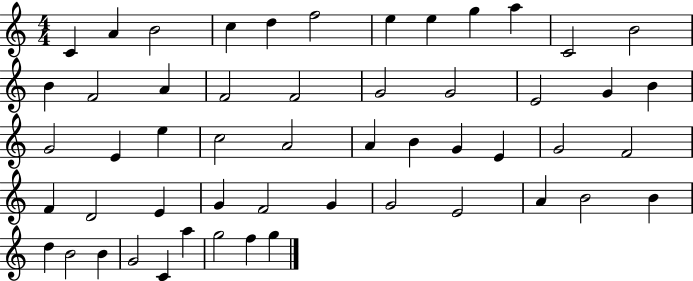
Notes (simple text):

C4/q A4/q B4/h C5/q D5/q F5/h E5/q E5/q G5/q A5/q C4/h B4/h B4/q F4/h A4/q F4/h F4/h G4/h G4/h E4/h G4/q B4/q G4/h E4/q E5/q C5/h A4/h A4/q B4/q G4/q E4/q G4/h F4/h F4/q D4/h E4/q G4/q F4/h G4/q G4/h E4/h A4/q B4/h B4/q D5/q B4/h B4/q G4/h C4/q A5/q G5/h F5/q G5/q